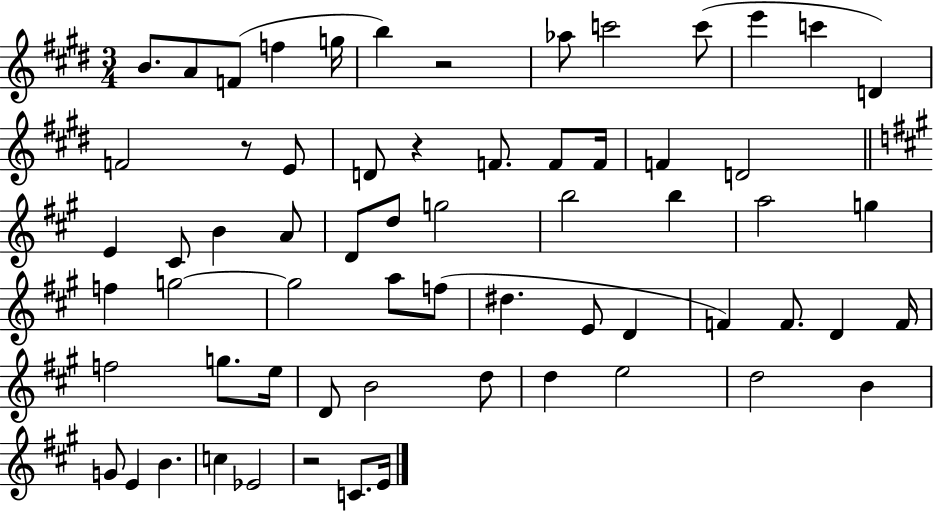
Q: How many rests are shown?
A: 4